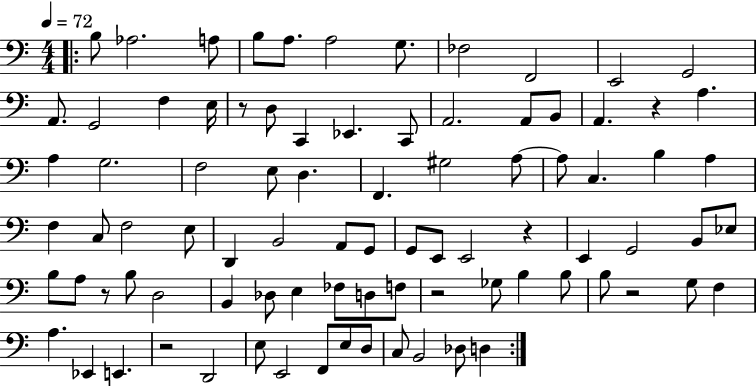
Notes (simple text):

B3/e Ab3/h. A3/e B3/e A3/e. A3/h G3/e. Fb3/h F2/h E2/h G2/h A2/e. G2/h F3/q E3/s R/e D3/e C2/q Eb2/q. C2/e A2/h. A2/e B2/e A2/q. R/q A3/q. A3/q G3/h. F3/h E3/e D3/q. F2/q. G#3/h A3/e A3/e C3/q. B3/q A3/q F3/q C3/e F3/h E3/e D2/q B2/h A2/e G2/e G2/e E2/e E2/h R/q E2/q G2/h B2/e Eb3/e B3/e A3/e R/e B3/e D3/h B2/q Db3/e E3/q Fb3/e D3/e F3/e R/h Gb3/e B3/q B3/e B3/e R/h G3/e F3/q A3/q. Eb2/q E2/q. R/h D2/h E3/e E2/h F2/e E3/e D3/e C3/e B2/h Db3/e D3/q